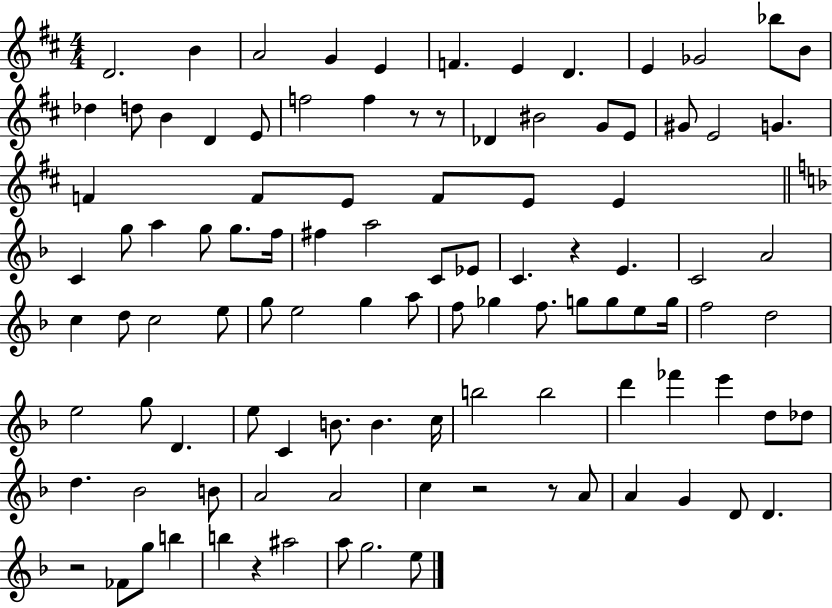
X:1
T:
M:4/4
L:1/8
K:D
D6 B2 | A4 G2 E2 | =F3 E2 D3 | E2 _G4 _b =B |
_d2 =d B2 =D2 E | =f4 =f2 z z | _D2 ^B4 G E | ^G E4 =G3 |
=F2 =F E =F E E2 ||
K:F
C2 g a2 g g3/2 f/2 | ^f2 a4 C _E | C3 z2 E3 | C4 A4 |
c2 d c4 e | g e4 g2 a | f _g2 f3/2 =g =g e =g/2 | f4 d4 |
e4 g D3 | e C2 =B3/2 =B3 c/2 | =b4 =b4 | d'2 _f'2 e'2 d _d |
d3 B4 =B | A4 A4 | c2 z4 z A | A2 G2 D D3 |
z4 _F g =b2 | =b2 z2 ^a4 | a g6 e |]